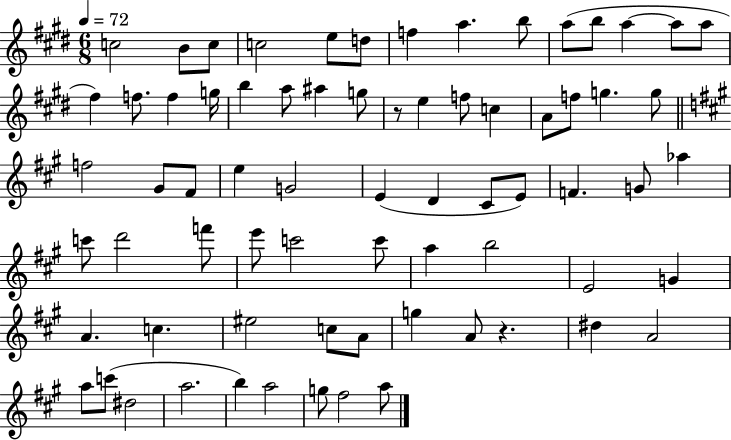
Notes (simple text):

C5/h B4/e C5/e C5/h E5/e D5/e F5/q A5/q. B5/e A5/e B5/e A5/q A5/e A5/e F#5/q F5/e. F5/q G5/s B5/q A5/e A#5/q G5/e R/e E5/q F5/e C5/q A4/e F5/e G5/q. G5/e F5/h G#4/e F#4/e E5/q G4/h E4/q D4/q C#4/e E4/e F4/q. G4/e Ab5/q C6/e D6/h F6/e E6/e C6/h C6/e A5/q B5/h E4/h G4/q A4/q. C5/q. E#5/h C5/e A4/e G5/q A4/e R/q. D#5/q A4/h A5/e C6/e D#5/h A5/h. B5/q A5/h G5/e F#5/h A5/e